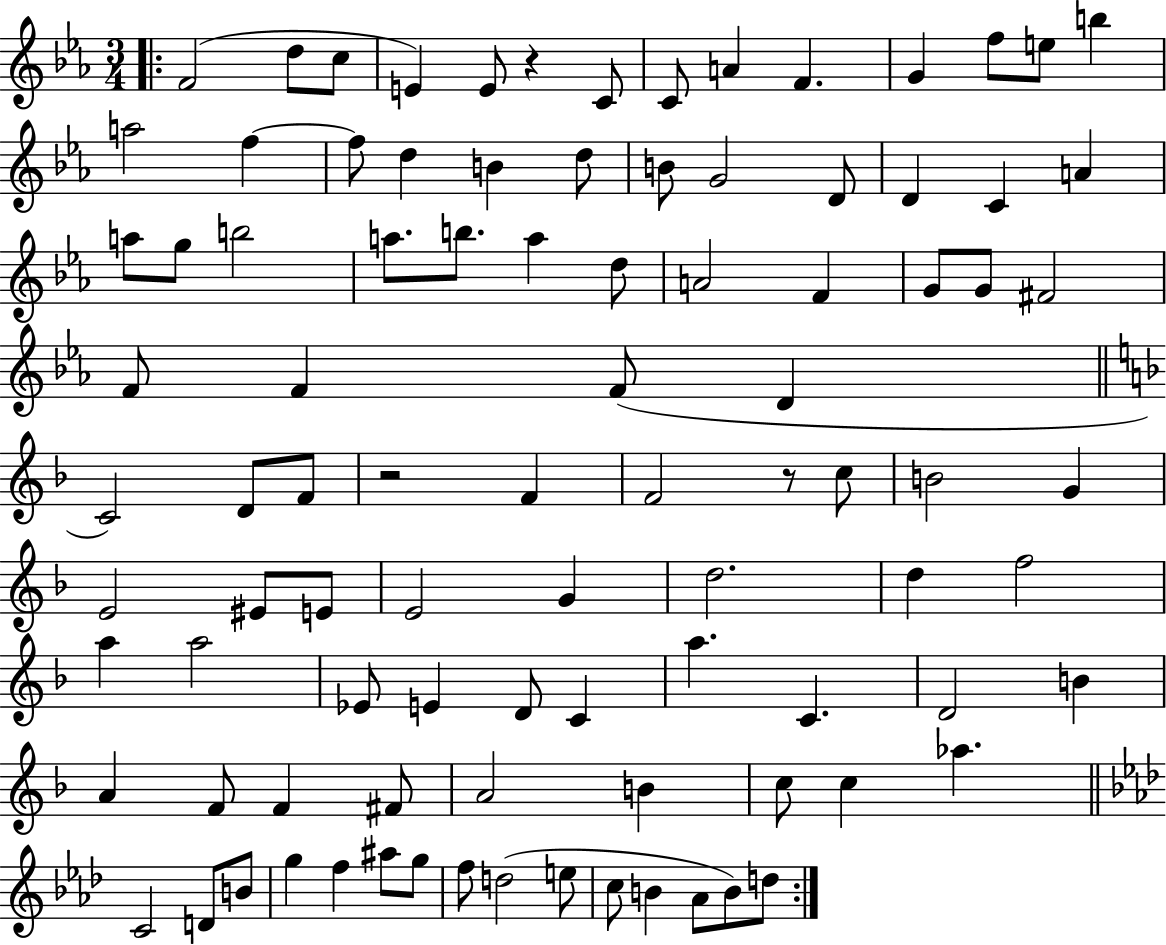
F4/h D5/e C5/e E4/q E4/e R/q C4/e C4/e A4/q F4/q. G4/q F5/e E5/e B5/q A5/h F5/q F5/e D5/q B4/q D5/e B4/e G4/h D4/e D4/q C4/q A4/q A5/e G5/e B5/h A5/e. B5/e. A5/q D5/e A4/h F4/q G4/e G4/e F#4/h F4/e F4/q F4/e D4/q C4/h D4/e F4/e R/h F4/q F4/h R/e C5/e B4/h G4/q E4/h E#4/e E4/e E4/h G4/q D5/h. D5/q F5/h A5/q A5/h Eb4/e E4/q D4/e C4/q A5/q. C4/q. D4/h B4/q A4/q F4/e F4/q F#4/e A4/h B4/q C5/e C5/q Ab5/q. C4/h D4/e B4/e G5/q F5/q A#5/e G5/e F5/e D5/h E5/e C5/e B4/q Ab4/e B4/e D5/e